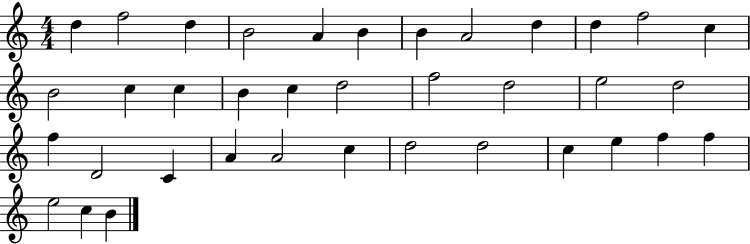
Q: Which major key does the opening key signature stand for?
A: C major